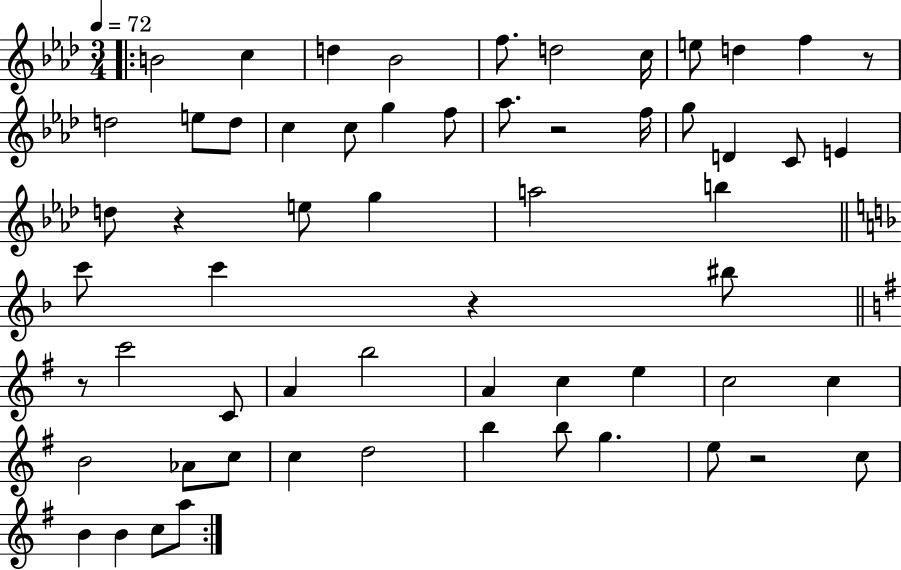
{
  \clef treble
  \numericTimeSignature
  \time 3/4
  \key aes \major
  \tempo 4 = 72
  \repeat volta 2 { \bar ".|:" b'2 c''4 | d''4 bes'2 | f''8. d''2 c''16 | e''8 d''4 f''4 r8 | \break d''2 e''8 d''8 | c''4 c''8 g''4 f''8 | aes''8. r2 f''16 | g''8 d'4 c'8 e'4 | \break d''8 r4 e''8 g''4 | a''2 b''4 | \bar "||" \break \key d \minor c'''8 c'''4 r4 bis''8 | \bar "||" \break \key g \major r8 c'''2 c'8 | a'4 b''2 | a'4 c''4 e''4 | c''2 c''4 | \break b'2 aes'8 c''8 | c''4 d''2 | b''4 b''8 g''4. | e''8 r2 c''8 | \break b'4 b'4 c''8 a''8 | }
}